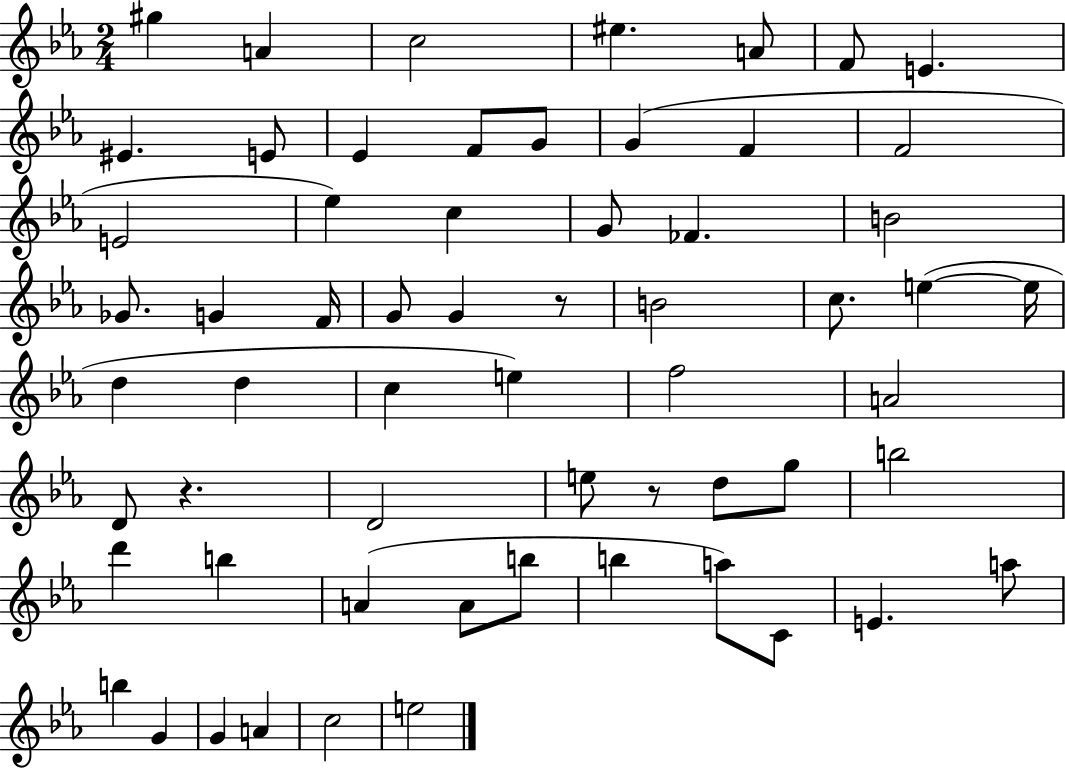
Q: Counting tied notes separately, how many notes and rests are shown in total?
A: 61